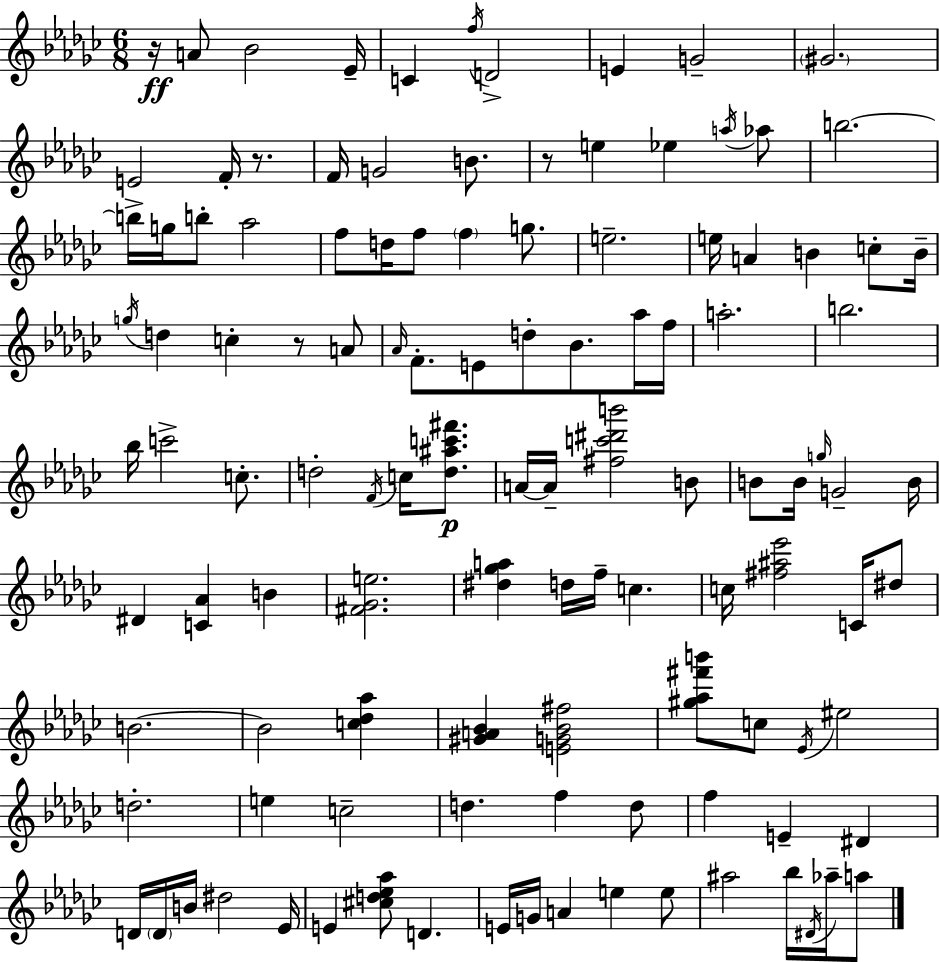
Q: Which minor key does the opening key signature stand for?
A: Eb minor